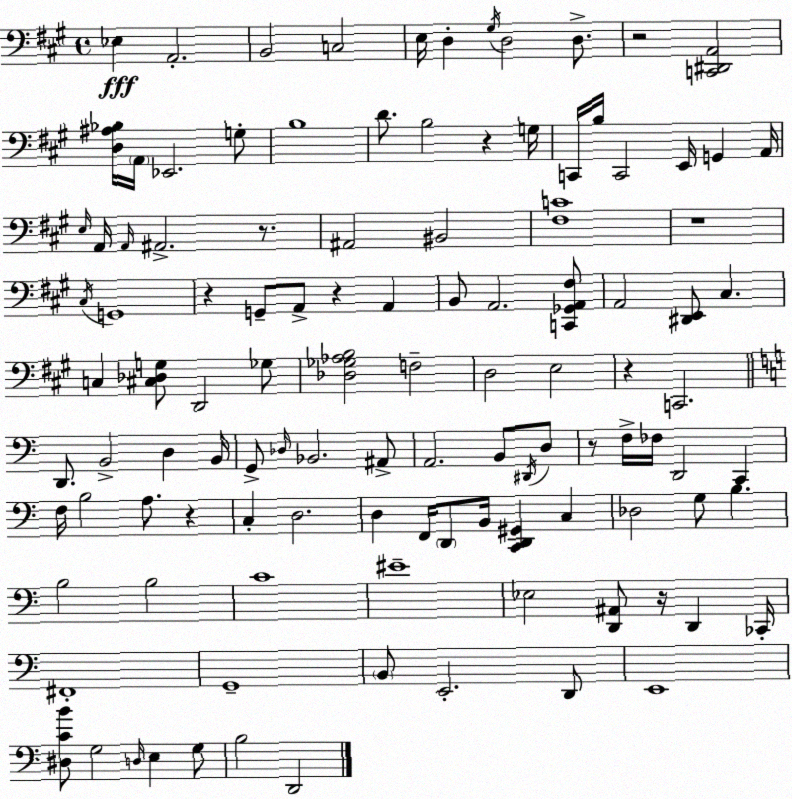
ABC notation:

X:1
T:
M:C
L:1/8
K:A clef=bass
!fff!_E,2 .A,,6 | B,,4 =C,4 | E,/2 .D,2 {/G,/2} D,4 !accent!D,3/2 | z4 [=C,,^D,,A,,]4 |
[D,^A,_B,]/2 =A,,/2 _E,,6 .=G, | B,8 | D3/2 B,4 z2 =G,/2 | =C,,/2 B,/2 =C,,4 E,,/2 =G,,2 A,,/2 |
{E,/2} A,,/2 {A,,/2} !accent!^A,,6 z3/2 | ^A,,4 ^B,,4 | [F,=C]8 | z8 |
{/C,/2} =G,,8 | z2 !tenuto!=G,, !accent!A,, z2 A,,2 | B,, A,,6 [=C,,_G,,A,,F,] | A,,4 [^D,,E,,] C,3 |
=C,2 [^C,_D,=G,] =D,,4 _G, | [_D,_G,_A,B,]4 !tenuto!=F,4 | D,4 E,4 | z2 =C,,6 ||
K:C clef=bass
D,,3/2 !accent!B,,4 D,2 B,,/2 | !accent!G,, {_D,/2} _B,,6 !accent!^A,, | A,,6 B,, {/^D,,/2} =D, | z !accent!F,/2 _F,/2 D,,4 C,,2 |
F,/2 B,4 A,3/2 z2 | .C,2 D,6 | D,2 F,,/2 D,, B,,/2 [C,,D,,^G,,]2 C,2 | _D,4 G, B,3 |
B,4 B,4 | C8 | !tenuto!^E8 | _E,4 [D,,^A,,] z/2 D,,2 ._C,,/2 |
.^F,,8 | !tenuto!G,,8 | B,, .E,,6 D,, | E,,8 |
[^D,CB] G,4 {=D,/2} E,2 G, | B,4 D,,4 |]